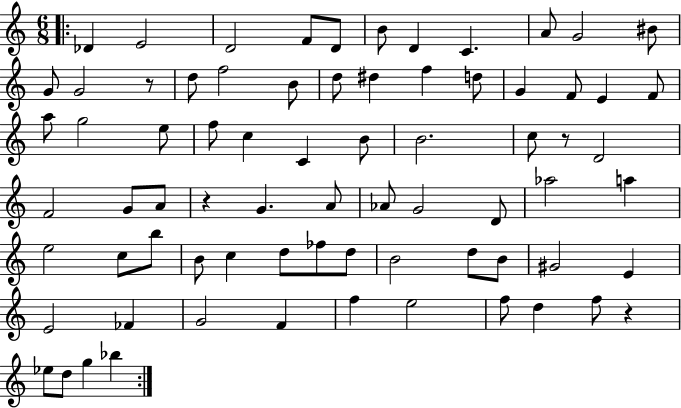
{
  \clef treble
  \numericTimeSignature
  \time 6/8
  \key c \major
  \repeat volta 2 { \bar ".|:" des'4 e'2 | d'2 f'8 d'8 | b'8 d'4 c'4. | a'8 g'2 bis'8 | \break g'8 g'2 r8 | d''8 f''2 b'8 | d''8 dis''4 f''4 d''8 | g'4 f'8 e'4 f'8 | \break a''8 g''2 e''8 | f''8 c''4 c'4 b'8 | b'2. | c''8 r8 d'2 | \break f'2 g'8 a'8 | r4 g'4. a'8 | aes'8 g'2 d'8 | aes''2 a''4 | \break e''2 c''8 b''8 | b'8 c''4 d''8 fes''8 d''8 | b'2 d''8 b'8 | gis'2 e'4 | \break e'2 fes'4 | g'2 f'4 | f''4 e''2 | f''8 d''4 f''8 r4 | \break ees''8 d''8 g''4 bes''4 | }
}